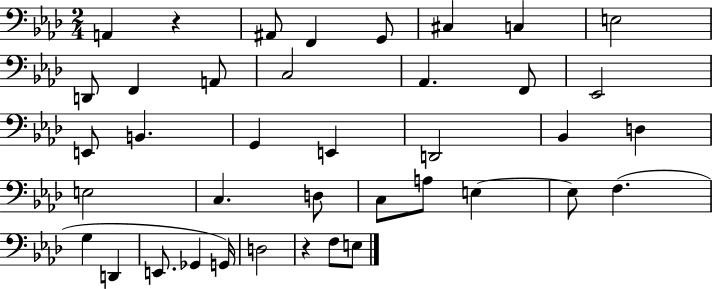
A2/q R/q A#2/e F2/q G2/e C#3/q C3/q E3/h D2/e F2/q A2/e C3/h Ab2/q. F2/e Eb2/h E2/e B2/q. G2/q E2/q D2/h Bb2/q D3/q E3/h C3/q. D3/e C3/e A3/e E3/q E3/e F3/q. G3/q D2/q E2/e. Gb2/q G2/s D3/h R/q F3/e E3/e